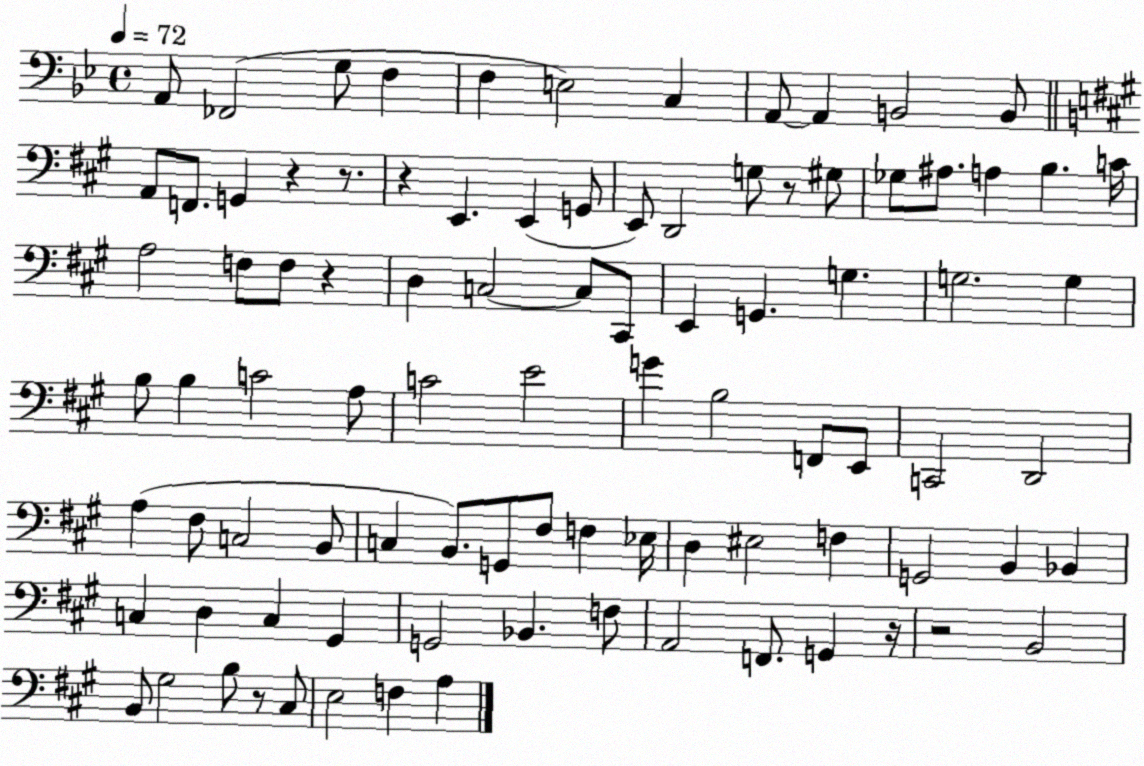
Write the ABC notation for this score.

X:1
T:
M:C
L:1/8
Q:1/4=72
K:Bb clef=bass
A,, (_F,,4 G, =F,2 | F,2 =E,4) C,2 | A,,- A,,2 =B,,4 =B,, ||
K:A clef=bass
A,, =F,,3/2 =G,,2 z2 z3/2 | z2 E,,3 (E,,2 =G,, | E,,) D,,4 =G, z ^G, | _G, ^A,3/2 =A,2 B,3 =C/2 |
A,4 =F, =F, z2 | D,2 =C,4- =C, ^C,, | E,,2 =G,,3 =G,3 | =G,6 =G,2 |
B, B,2 =C4 A, | =C4 E4 | =G2 B,4 =F,, E,, | =C,,4 D,,4 |
(A,2 F, =C,4 B,, | =C,2 B,,3/2) =G,, F, =F,2 _E,/2 | D,2 ^E,4 =F,2 | =G,,4 B,,2 _B,,2 |
=C,2 D,2 =C,2 G,,2 | =G,,4 _B,,3 =F, | A,,4 =F,,3/2 =G,,2 z/2 | z4 B,,4 |
B,, G,4 B, z C, | E,4 =F,2 A,2 |]